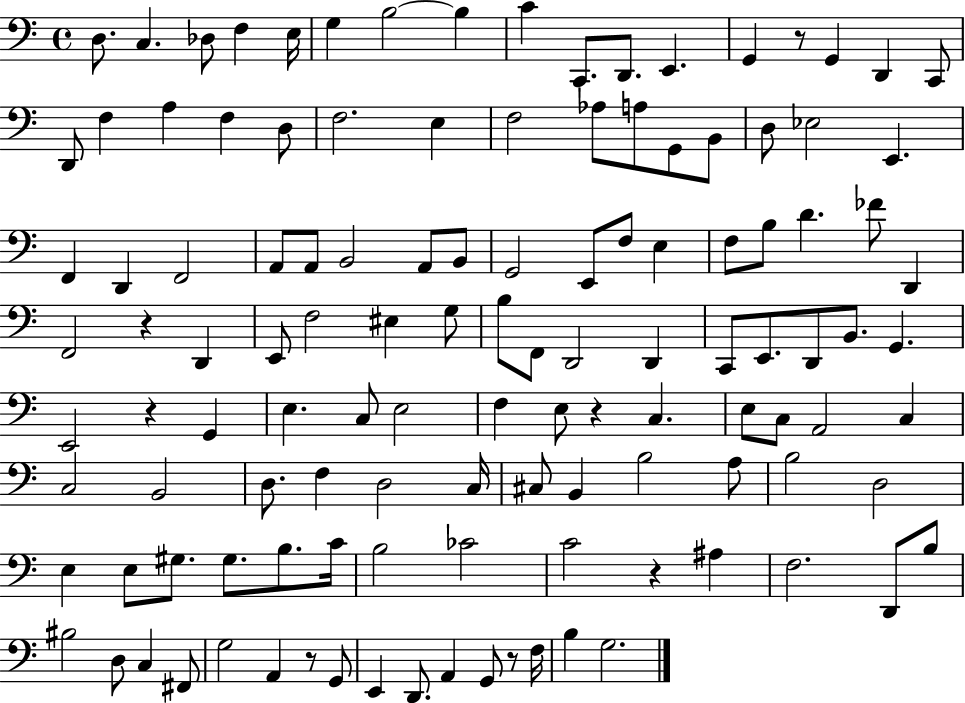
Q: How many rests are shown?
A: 7